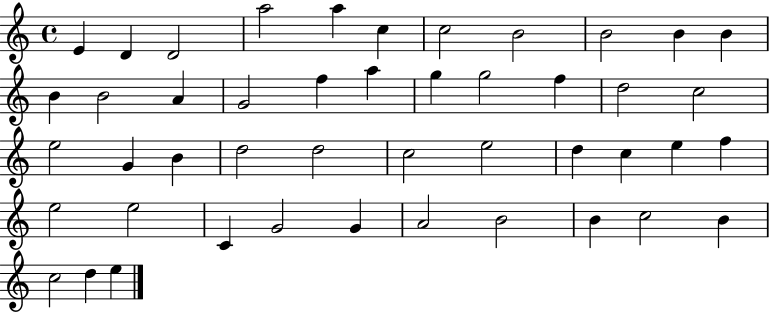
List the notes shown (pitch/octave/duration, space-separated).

E4/q D4/q D4/h A5/h A5/q C5/q C5/h B4/h B4/h B4/q B4/q B4/q B4/h A4/q G4/h F5/q A5/q G5/q G5/h F5/q D5/h C5/h E5/h G4/q B4/q D5/h D5/h C5/h E5/h D5/q C5/q E5/q F5/q E5/h E5/h C4/q G4/h G4/q A4/h B4/h B4/q C5/h B4/q C5/h D5/q E5/q